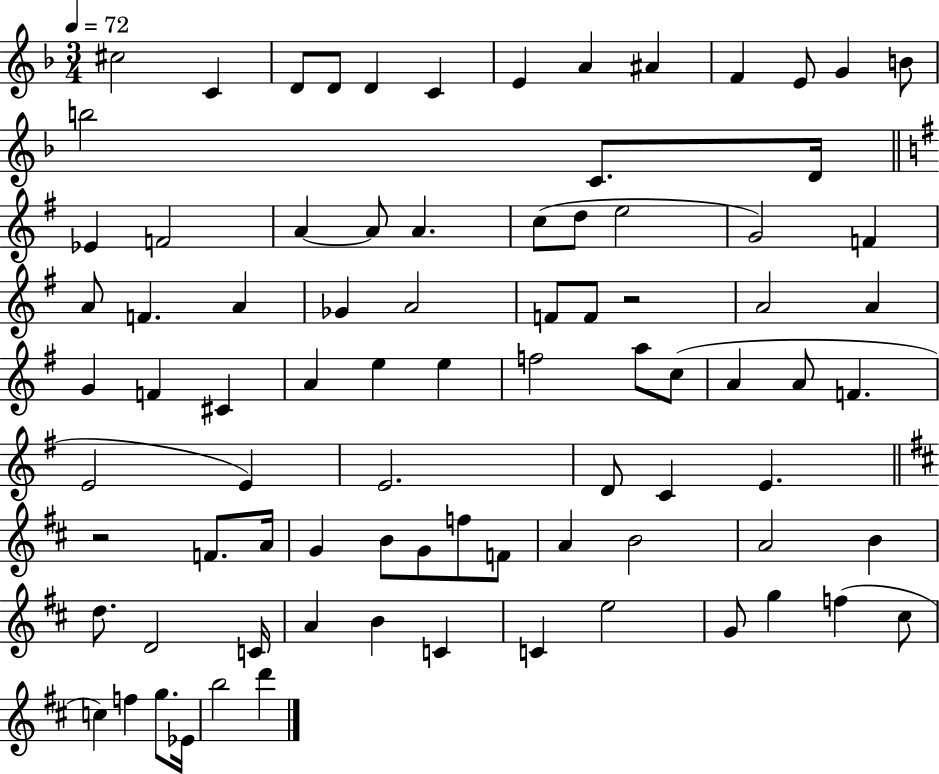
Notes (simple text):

C#5/h C4/q D4/e D4/e D4/q C4/q E4/q A4/q A#4/q F4/q E4/e G4/q B4/e B5/h C4/e. D4/s Eb4/q F4/h A4/q A4/e A4/q. C5/e D5/e E5/h G4/h F4/q A4/e F4/q. A4/q Gb4/q A4/h F4/e F4/e R/h A4/h A4/q G4/q F4/q C#4/q A4/q E5/q E5/q F5/h A5/e C5/e A4/q A4/e F4/q. E4/h E4/q E4/h. D4/e C4/q E4/q. R/h F4/e. A4/s G4/q B4/e G4/e F5/e F4/e A4/q B4/h A4/h B4/q D5/e. D4/h C4/s A4/q B4/q C4/q C4/q E5/h G4/e G5/q F5/q C#5/e C5/q F5/q G5/e. Eb4/s B5/h D6/q